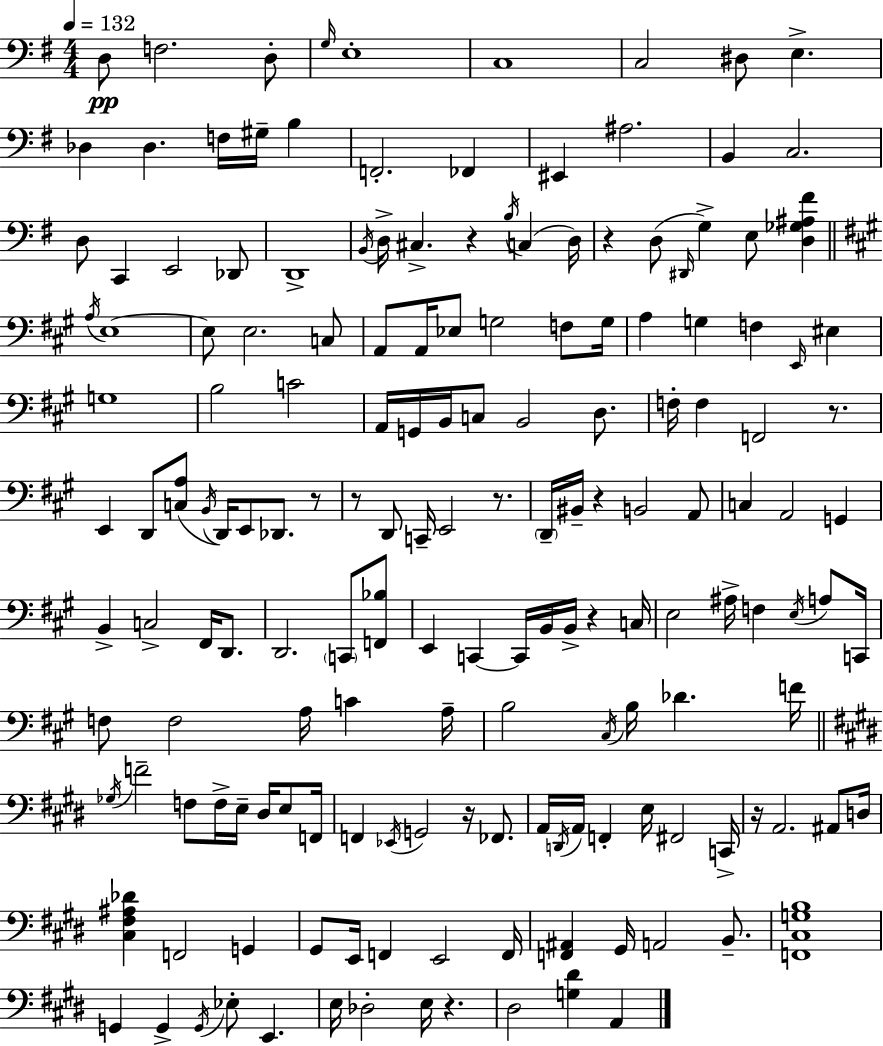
X:1
T:
M:4/4
L:1/8
Q:1/4=132
K:Em clef=bass
!pp!D, =F,6 .D, | {G,/2} .E,8 | C,8 | C,4 ^D, !accent!E,3 |
_D,2 _D,3 =F,/2 !tenuto!^G,/2 B,2 | .=F,,6 _F,,2 | ^E,,2 ^A,6 | B,,2 C,6 |
D, C,,2 E,,4 _D,, | !accent!D,,8 | {/B,,/2} !accent!D,/2 !accent!^C,3 z2 {/B,/2} (=C,2 D,/2) | z2 (D, {^D,,/2} !accent!G,2) E, [=D,_G,^A,F]2 ||
K:A clef=bass
{/A,/2} E,8- | E, E,6 =C, | A,, A,,/2 _E, =G,4 =F, =G,/2 | A,2 =G,2 =F,2 {E,,/2} ^E,2 |
=G,8 | B,4 =C4 | A,,/2 =G,,/2 B,,/2 =C, B,,4 D,3/2 | .=F,/2 =F,2 =F,,4 z3/2 |
E,,2 D,, ([=C,A,] {/B,,/2} D,,/2) E,, _D,,3/2 z | z D,, !tenuto!=C,,/2 E,,4 z3/2 | !tenuto!D,,/2 !tenuto!^B,,/2 z2 =B,,4 A,, | =C,2 A,,4 =G,,2 |
!accent!B,,2 !accent!=C,4 F,,/2 D,,3/2 | D,,6 =C,, [=F,,_B,] | E,,2 =C,,2- =C,,/2 B,,/2 !accent!B,,/2 z2 =C,/2 | E,4 !accent!^A,/2 =F,2 {/E,/2} =A, =C,,/2 |
=F, =F,4 A,/2 =C2 !tenuto!A,/2 | B,4 {/C,/2} B,/2 _D3 =F/2 ||
K:E clef=bass
{/_G,/2} !tenuto!=F4 =F, !accent!=F,/2 !tenuto!E,/2 D,/2 E, =F,,/2 | =F,,2 {/_E,,/2} =G,,4 z/2 _F,,3/2 | A,,/2 {/=D,,/2} A,,/2 .=F,,2 E,/2 ^F,,4 !accent!=C,,/2 | z/2 A,,6 ^A,, =D,/2 |
[C,F,^A,_D]2 =F,,4 =G,,2 | G,, E,,/2 =F,,2 E,,4 =F,,/2 | [=F,,^A,,]2 G,,/2 =A,,4 !tenuto!B,,3/2 | [=F,,C,=G,B,]8 |
=G,,2 !accent!=G,,2 {/=G,,/2} ._E, =E,,3 | E,/2 ._D,4 E,/2 z3 | D,4 [=G,D]2 A,,2 |]